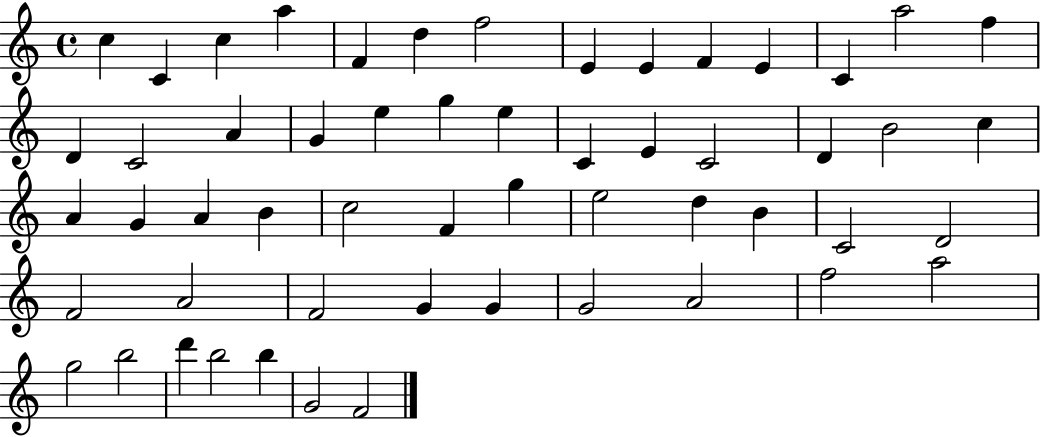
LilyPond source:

{
  \clef treble
  \time 4/4
  \defaultTimeSignature
  \key c \major
  c''4 c'4 c''4 a''4 | f'4 d''4 f''2 | e'4 e'4 f'4 e'4 | c'4 a''2 f''4 | \break d'4 c'2 a'4 | g'4 e''4 g''4 e''4 | c'4 e'4 c'2 | d'4 b'2 c''4 | \break a'4 g'4 a'4 b'4 | c''2 f'4 g''4 | e''2 d''4 b'4 | c'2 d'2 | \break f'2 a'2 | f'2 g'4 g'4 | g'2 a'2 | f''2 a''2 | \break g''2 b''2 | d'''4 b''2 b''4 | g'2 f'2 | \bar "|."
}